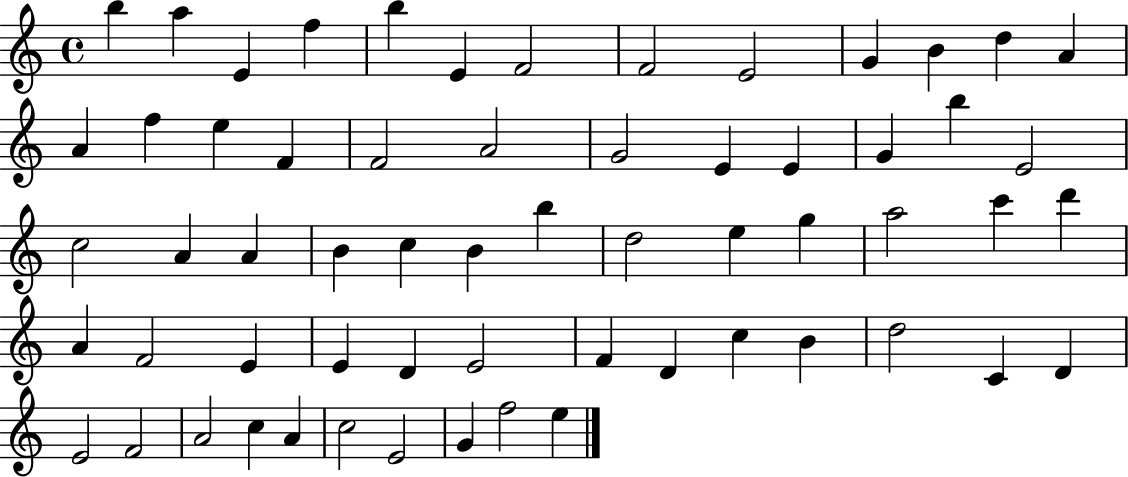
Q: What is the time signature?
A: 4/4